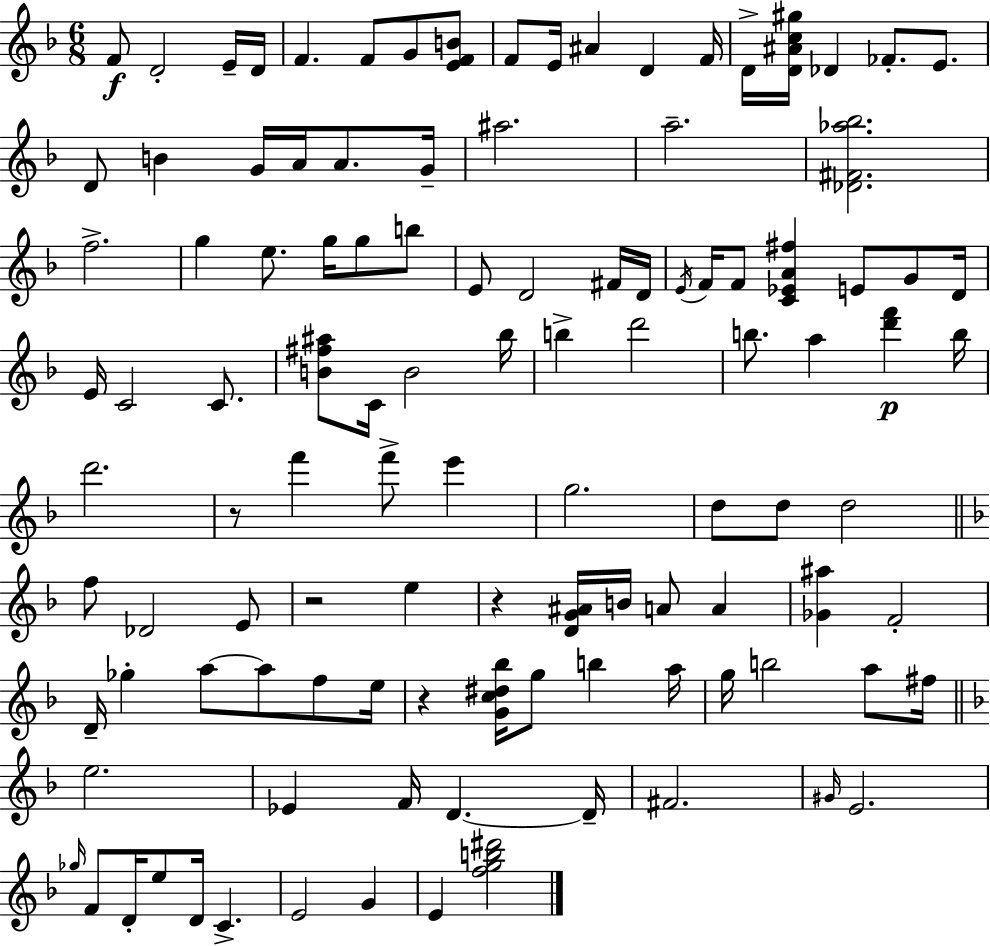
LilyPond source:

{
  \clef treble
  \numericTimeSignature
  \time 6/8
  \key d \minor
  f'8\f d'2-. e'16-- d'16 | f'4. f'8 g'8 <e' f' b'>8 | f'8 e'16 ais'4 d'4 f'16 | d'16-> <d' ais' c'' gis''>16 des'4 fes'8.-. e'8. | \break d'8 b'4 g'16 a'16 a'8. g'16-- | ais''2. | a''2.-- | <des' fis' aes'' bes''>2. | \break f''2.-> | g''4 e''8. g''16 g''8 b''8 | e'8 d'2 fis'16 d'16 | \acciaccatura { e'16 } f'16 f'8 <c' ees' a' fis''>4 e'8 g'8 d'16 | \break e'16 c'2 c'8. | <b' fis'' ais''>8 c'16 b'2 bes''16 | b''4-> d'''2 | b''8. a''4 <d''' f'''>4\p b''16 | \break d'''2. | r8 f'''4 f'''8-> e'''4 | g''2. | d''8 d''8 d''2 | \break \bar "||" \break \key f \major f''8 des'2 e'8 | r2 e''4 | r4 <d' g' ais'>16 b'16 a'8 a'4 | <ges' ais''>4 f'2-. | \break d'16-- ges''4-. a''8~ a''8 f''8 e''16 | r4 <g' c'' dis'' bes''>16 g''8 b''4 a''16 | g''16 b''2 a''8 fis''16 | \bar "||" \break \key d \minor e''2. | ees'4 f'16 d'4.~ d'16-- | fis'2. | \grace { gis'16 } e'2. | \break \grace { ges''16 } f'8 d'16-. e''8 d'16 c'4.-> | e'2 g'4 | e'4 <f'' g'' b'' dis'''>2 | \bar "|."
}